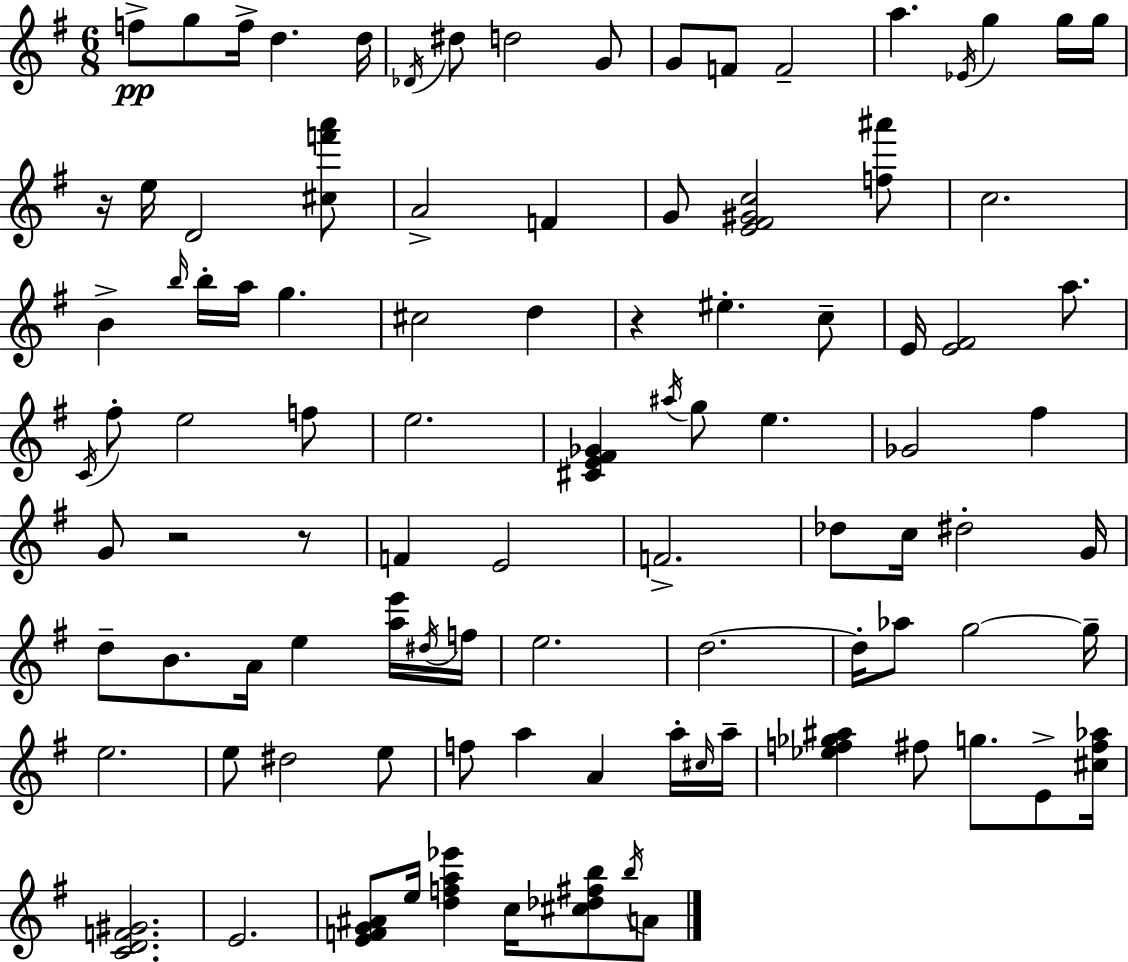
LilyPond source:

{
  \clef treble
  \numericTimeSignature
  \time 6/8
  \key e \minor
  f''8->\pp g''8 f''16-> d''4. d''16 | \acciaccatura { des'16 } dis''8 d''2 g'8 | g'8 f'8 f'2-- | a''4. \acciaccatura { ees'16 } g''4 g''16 g''16 | \break r16 e''16 d'2 <cis'' f''' a'''>8 | a'2-> f'4 | g'8 <e' fis' gis' c''>2 <f'' ais'''>8 | c''2. | \break b'4-> \grace { b''16 } b''16-. a''16 g''4. | cis''2 d''4 | r4 eis''4.-. c''8-- | e'16 <e' fis'>2 a''8. | \break \acciaccatura { c'16 } fis''8-. e''2 f''8 | e''2. | <cis' e' fis' ges'>4 \acciaccatura { ais''16 } g''8 e''4. | ges'2 fis''4 | \break g'8 r2 r8 | f'4 e'2 | f'2.-> | des''8 c''16 dis''2-. g'16 | \break d''8-- b'8. a'16 e''4 <a'' e'''>16 \acciaccatura { dis''16 } f''16 | e''2. | d''2.~ | d''16-. aes''8 g''2~ g''16-- | \break e''2. | e''8 dis''2 e''8 | f''8 a''4 a'4 a''16-. \grace { cis''16 } a''16-- | <ees'' f'' ges'' ais''>4 fis''8 g''8. e'8-> <cis'' fis'' aes''>16 | \break <c' d' f' gis'>2. | e'2. | <e' f' g' ais'>8 e''16 <d'' f'' a'' ees'''>4 c''16 <cis'' des'' fis'' b''>8 \acciaccatura { b''16 } a'8 | \bar "|."
}